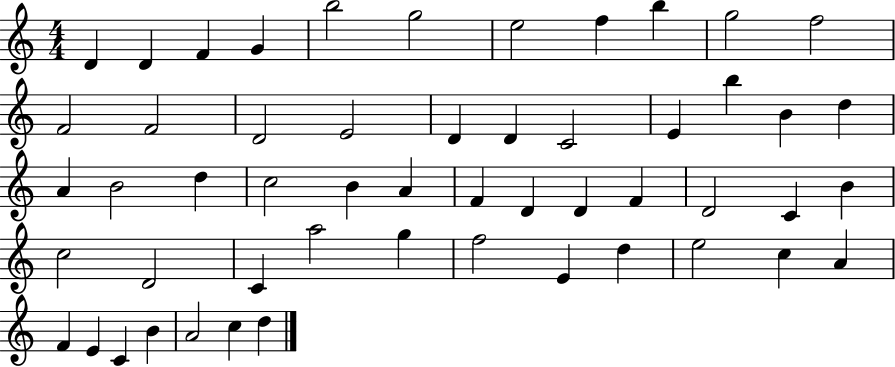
X:1
T:
M:4/4
L:1/8
K:C
D2 D2 F2 G2 | b4 g4 | e4 f2 b2 | g4 f4 |
F4 F4 | D4 E4 | D2 D2 C4 | E2 b2 B2 d2 |
A2 B4 d2 | c4 B2 A2 | F2 D2 D2 F2 | D4 C2 B2 |
c4 D4 | C2 a4 g2 | f4 E2 d2 | e4 c2 A2 |
F2 E2 C2 B2 | A4 c2 d2 |]